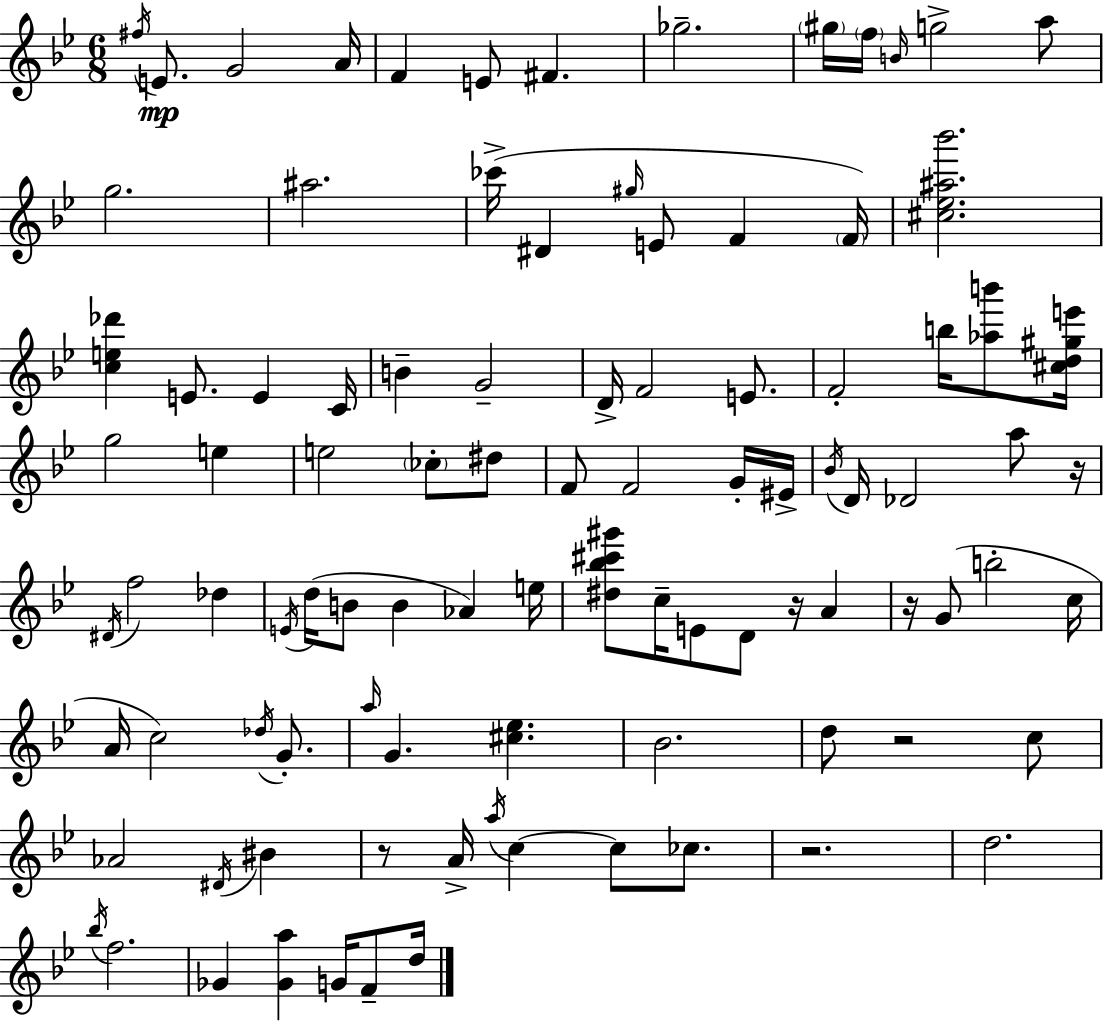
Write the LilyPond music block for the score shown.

{
  \clef treble
  \numericTimeSignature
  \time 6/8
  \key bes \major
  \acciaccatura { fis''16 }\mp e'8. g'2 a'16 | f'4 e'8 fis'4. | ges''2.-- | \parenthesize gis''16 \parenthesize f''16 \grace { b'16 } g''2-> a''8 | \break g''2. | ais''2. | ces'''16->( dis'4 \grace { gis''16 } e'8 f'4 \parenthesize f'16) | <cis'' ees'' ais'' bes'''>2. | \break <c'' e'' des'''>4 e'8. e'4 c'16 | b'4-- g'2-- | d'16-> f'2 e'8. | f'2-. b''16 <aes'' b'''>8 <cis'' d'' gis'' e'''>16 | \break g''2 e''4 | e''2 \parenthesize ces''8-. dis''8 | f'8 f'2 g'16-. eis'16-> | \acciaccatura { bes'16 } d'16 des'2 a''8 r16 | \break \acciaccatura { dis'16 } f''2 des''4 | \acciaccatura { e'16 }( d''16 b'8 b'4 aes'4) e''16 | <dis'' bes'' cis''' gis'''>8 c''16-- e'8 d'8 r16 a'4 | r16 g'8( b''2-. c''16 | \break a'16 c''2) \acciaccatura { des''16 } g'8.-. | \grace { a''16 } g'4. <cis'' ees''>4. | bes'2. | d''8 r2 c''8 | \break aes'2 \acciaccatura { dis'16 } bis'4 | r8 a'16-> \acciaccatura { a''16 } c''4~ c''8 ces''8. | r2. | d''2. | \break \acciaccatura { bes''16 } f''2. | ges'4 <ges' a''>4 g'16 f'8-- d''16 | \bar "|."
}